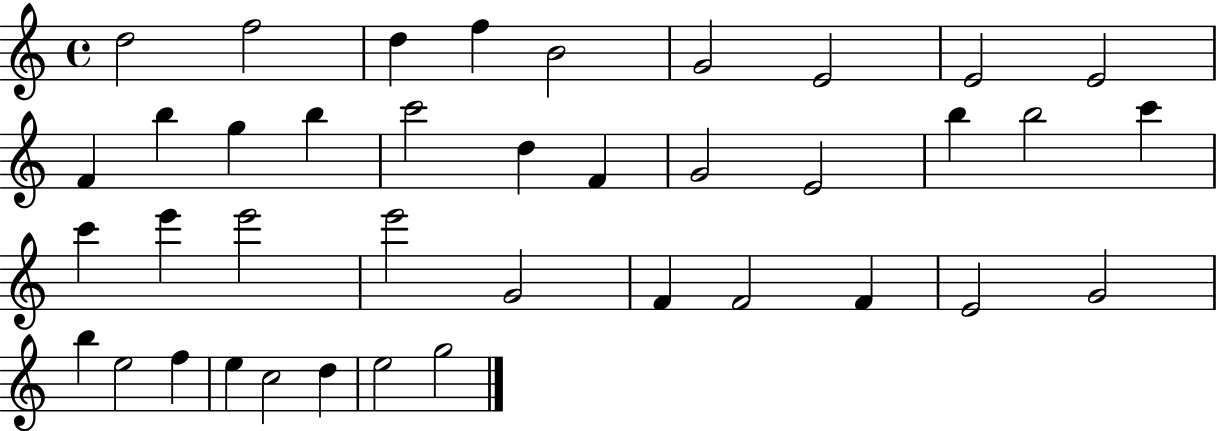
D5/h F5/h D5/q F5/q B4/h G4/h E4/h E4/h E4/h F4/q B5/q G5/q B5/q C6/h D5/q F4/q G4/h E4/h B5/q B5/h C6/q C6/q E6/q E6/h E6/h G4/h F4/q F4/h F4/q E4/h G4/h B5/q E5/h F5/q E5/q C5/h D5/q E5/h G5/h